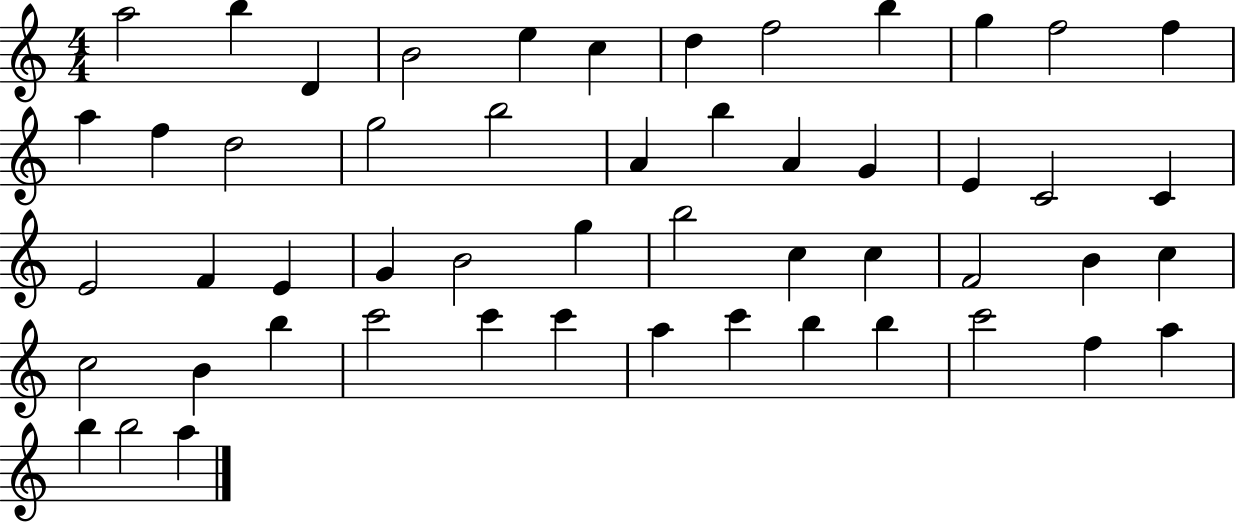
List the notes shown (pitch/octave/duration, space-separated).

A5/h B5/q D4/q B4/h E5/q C5/q D5/q F5/h B5/q G5/q F5/h F5/q A5/q F5/q D5/h G5/h B5/h A4/q B5/q A4/q G4/q E4/q C4/h C4/q E4/h F4/q E4/q G4/q B4/h G5/q B5/h C5/q C5/q F4/h B4/q C5/q C5/h B4/q B5/q C6/h C6/q C6/q A5/q C6/q B5/q B5/q C6/h F5/q A5/q B5/q B5/h A5/q